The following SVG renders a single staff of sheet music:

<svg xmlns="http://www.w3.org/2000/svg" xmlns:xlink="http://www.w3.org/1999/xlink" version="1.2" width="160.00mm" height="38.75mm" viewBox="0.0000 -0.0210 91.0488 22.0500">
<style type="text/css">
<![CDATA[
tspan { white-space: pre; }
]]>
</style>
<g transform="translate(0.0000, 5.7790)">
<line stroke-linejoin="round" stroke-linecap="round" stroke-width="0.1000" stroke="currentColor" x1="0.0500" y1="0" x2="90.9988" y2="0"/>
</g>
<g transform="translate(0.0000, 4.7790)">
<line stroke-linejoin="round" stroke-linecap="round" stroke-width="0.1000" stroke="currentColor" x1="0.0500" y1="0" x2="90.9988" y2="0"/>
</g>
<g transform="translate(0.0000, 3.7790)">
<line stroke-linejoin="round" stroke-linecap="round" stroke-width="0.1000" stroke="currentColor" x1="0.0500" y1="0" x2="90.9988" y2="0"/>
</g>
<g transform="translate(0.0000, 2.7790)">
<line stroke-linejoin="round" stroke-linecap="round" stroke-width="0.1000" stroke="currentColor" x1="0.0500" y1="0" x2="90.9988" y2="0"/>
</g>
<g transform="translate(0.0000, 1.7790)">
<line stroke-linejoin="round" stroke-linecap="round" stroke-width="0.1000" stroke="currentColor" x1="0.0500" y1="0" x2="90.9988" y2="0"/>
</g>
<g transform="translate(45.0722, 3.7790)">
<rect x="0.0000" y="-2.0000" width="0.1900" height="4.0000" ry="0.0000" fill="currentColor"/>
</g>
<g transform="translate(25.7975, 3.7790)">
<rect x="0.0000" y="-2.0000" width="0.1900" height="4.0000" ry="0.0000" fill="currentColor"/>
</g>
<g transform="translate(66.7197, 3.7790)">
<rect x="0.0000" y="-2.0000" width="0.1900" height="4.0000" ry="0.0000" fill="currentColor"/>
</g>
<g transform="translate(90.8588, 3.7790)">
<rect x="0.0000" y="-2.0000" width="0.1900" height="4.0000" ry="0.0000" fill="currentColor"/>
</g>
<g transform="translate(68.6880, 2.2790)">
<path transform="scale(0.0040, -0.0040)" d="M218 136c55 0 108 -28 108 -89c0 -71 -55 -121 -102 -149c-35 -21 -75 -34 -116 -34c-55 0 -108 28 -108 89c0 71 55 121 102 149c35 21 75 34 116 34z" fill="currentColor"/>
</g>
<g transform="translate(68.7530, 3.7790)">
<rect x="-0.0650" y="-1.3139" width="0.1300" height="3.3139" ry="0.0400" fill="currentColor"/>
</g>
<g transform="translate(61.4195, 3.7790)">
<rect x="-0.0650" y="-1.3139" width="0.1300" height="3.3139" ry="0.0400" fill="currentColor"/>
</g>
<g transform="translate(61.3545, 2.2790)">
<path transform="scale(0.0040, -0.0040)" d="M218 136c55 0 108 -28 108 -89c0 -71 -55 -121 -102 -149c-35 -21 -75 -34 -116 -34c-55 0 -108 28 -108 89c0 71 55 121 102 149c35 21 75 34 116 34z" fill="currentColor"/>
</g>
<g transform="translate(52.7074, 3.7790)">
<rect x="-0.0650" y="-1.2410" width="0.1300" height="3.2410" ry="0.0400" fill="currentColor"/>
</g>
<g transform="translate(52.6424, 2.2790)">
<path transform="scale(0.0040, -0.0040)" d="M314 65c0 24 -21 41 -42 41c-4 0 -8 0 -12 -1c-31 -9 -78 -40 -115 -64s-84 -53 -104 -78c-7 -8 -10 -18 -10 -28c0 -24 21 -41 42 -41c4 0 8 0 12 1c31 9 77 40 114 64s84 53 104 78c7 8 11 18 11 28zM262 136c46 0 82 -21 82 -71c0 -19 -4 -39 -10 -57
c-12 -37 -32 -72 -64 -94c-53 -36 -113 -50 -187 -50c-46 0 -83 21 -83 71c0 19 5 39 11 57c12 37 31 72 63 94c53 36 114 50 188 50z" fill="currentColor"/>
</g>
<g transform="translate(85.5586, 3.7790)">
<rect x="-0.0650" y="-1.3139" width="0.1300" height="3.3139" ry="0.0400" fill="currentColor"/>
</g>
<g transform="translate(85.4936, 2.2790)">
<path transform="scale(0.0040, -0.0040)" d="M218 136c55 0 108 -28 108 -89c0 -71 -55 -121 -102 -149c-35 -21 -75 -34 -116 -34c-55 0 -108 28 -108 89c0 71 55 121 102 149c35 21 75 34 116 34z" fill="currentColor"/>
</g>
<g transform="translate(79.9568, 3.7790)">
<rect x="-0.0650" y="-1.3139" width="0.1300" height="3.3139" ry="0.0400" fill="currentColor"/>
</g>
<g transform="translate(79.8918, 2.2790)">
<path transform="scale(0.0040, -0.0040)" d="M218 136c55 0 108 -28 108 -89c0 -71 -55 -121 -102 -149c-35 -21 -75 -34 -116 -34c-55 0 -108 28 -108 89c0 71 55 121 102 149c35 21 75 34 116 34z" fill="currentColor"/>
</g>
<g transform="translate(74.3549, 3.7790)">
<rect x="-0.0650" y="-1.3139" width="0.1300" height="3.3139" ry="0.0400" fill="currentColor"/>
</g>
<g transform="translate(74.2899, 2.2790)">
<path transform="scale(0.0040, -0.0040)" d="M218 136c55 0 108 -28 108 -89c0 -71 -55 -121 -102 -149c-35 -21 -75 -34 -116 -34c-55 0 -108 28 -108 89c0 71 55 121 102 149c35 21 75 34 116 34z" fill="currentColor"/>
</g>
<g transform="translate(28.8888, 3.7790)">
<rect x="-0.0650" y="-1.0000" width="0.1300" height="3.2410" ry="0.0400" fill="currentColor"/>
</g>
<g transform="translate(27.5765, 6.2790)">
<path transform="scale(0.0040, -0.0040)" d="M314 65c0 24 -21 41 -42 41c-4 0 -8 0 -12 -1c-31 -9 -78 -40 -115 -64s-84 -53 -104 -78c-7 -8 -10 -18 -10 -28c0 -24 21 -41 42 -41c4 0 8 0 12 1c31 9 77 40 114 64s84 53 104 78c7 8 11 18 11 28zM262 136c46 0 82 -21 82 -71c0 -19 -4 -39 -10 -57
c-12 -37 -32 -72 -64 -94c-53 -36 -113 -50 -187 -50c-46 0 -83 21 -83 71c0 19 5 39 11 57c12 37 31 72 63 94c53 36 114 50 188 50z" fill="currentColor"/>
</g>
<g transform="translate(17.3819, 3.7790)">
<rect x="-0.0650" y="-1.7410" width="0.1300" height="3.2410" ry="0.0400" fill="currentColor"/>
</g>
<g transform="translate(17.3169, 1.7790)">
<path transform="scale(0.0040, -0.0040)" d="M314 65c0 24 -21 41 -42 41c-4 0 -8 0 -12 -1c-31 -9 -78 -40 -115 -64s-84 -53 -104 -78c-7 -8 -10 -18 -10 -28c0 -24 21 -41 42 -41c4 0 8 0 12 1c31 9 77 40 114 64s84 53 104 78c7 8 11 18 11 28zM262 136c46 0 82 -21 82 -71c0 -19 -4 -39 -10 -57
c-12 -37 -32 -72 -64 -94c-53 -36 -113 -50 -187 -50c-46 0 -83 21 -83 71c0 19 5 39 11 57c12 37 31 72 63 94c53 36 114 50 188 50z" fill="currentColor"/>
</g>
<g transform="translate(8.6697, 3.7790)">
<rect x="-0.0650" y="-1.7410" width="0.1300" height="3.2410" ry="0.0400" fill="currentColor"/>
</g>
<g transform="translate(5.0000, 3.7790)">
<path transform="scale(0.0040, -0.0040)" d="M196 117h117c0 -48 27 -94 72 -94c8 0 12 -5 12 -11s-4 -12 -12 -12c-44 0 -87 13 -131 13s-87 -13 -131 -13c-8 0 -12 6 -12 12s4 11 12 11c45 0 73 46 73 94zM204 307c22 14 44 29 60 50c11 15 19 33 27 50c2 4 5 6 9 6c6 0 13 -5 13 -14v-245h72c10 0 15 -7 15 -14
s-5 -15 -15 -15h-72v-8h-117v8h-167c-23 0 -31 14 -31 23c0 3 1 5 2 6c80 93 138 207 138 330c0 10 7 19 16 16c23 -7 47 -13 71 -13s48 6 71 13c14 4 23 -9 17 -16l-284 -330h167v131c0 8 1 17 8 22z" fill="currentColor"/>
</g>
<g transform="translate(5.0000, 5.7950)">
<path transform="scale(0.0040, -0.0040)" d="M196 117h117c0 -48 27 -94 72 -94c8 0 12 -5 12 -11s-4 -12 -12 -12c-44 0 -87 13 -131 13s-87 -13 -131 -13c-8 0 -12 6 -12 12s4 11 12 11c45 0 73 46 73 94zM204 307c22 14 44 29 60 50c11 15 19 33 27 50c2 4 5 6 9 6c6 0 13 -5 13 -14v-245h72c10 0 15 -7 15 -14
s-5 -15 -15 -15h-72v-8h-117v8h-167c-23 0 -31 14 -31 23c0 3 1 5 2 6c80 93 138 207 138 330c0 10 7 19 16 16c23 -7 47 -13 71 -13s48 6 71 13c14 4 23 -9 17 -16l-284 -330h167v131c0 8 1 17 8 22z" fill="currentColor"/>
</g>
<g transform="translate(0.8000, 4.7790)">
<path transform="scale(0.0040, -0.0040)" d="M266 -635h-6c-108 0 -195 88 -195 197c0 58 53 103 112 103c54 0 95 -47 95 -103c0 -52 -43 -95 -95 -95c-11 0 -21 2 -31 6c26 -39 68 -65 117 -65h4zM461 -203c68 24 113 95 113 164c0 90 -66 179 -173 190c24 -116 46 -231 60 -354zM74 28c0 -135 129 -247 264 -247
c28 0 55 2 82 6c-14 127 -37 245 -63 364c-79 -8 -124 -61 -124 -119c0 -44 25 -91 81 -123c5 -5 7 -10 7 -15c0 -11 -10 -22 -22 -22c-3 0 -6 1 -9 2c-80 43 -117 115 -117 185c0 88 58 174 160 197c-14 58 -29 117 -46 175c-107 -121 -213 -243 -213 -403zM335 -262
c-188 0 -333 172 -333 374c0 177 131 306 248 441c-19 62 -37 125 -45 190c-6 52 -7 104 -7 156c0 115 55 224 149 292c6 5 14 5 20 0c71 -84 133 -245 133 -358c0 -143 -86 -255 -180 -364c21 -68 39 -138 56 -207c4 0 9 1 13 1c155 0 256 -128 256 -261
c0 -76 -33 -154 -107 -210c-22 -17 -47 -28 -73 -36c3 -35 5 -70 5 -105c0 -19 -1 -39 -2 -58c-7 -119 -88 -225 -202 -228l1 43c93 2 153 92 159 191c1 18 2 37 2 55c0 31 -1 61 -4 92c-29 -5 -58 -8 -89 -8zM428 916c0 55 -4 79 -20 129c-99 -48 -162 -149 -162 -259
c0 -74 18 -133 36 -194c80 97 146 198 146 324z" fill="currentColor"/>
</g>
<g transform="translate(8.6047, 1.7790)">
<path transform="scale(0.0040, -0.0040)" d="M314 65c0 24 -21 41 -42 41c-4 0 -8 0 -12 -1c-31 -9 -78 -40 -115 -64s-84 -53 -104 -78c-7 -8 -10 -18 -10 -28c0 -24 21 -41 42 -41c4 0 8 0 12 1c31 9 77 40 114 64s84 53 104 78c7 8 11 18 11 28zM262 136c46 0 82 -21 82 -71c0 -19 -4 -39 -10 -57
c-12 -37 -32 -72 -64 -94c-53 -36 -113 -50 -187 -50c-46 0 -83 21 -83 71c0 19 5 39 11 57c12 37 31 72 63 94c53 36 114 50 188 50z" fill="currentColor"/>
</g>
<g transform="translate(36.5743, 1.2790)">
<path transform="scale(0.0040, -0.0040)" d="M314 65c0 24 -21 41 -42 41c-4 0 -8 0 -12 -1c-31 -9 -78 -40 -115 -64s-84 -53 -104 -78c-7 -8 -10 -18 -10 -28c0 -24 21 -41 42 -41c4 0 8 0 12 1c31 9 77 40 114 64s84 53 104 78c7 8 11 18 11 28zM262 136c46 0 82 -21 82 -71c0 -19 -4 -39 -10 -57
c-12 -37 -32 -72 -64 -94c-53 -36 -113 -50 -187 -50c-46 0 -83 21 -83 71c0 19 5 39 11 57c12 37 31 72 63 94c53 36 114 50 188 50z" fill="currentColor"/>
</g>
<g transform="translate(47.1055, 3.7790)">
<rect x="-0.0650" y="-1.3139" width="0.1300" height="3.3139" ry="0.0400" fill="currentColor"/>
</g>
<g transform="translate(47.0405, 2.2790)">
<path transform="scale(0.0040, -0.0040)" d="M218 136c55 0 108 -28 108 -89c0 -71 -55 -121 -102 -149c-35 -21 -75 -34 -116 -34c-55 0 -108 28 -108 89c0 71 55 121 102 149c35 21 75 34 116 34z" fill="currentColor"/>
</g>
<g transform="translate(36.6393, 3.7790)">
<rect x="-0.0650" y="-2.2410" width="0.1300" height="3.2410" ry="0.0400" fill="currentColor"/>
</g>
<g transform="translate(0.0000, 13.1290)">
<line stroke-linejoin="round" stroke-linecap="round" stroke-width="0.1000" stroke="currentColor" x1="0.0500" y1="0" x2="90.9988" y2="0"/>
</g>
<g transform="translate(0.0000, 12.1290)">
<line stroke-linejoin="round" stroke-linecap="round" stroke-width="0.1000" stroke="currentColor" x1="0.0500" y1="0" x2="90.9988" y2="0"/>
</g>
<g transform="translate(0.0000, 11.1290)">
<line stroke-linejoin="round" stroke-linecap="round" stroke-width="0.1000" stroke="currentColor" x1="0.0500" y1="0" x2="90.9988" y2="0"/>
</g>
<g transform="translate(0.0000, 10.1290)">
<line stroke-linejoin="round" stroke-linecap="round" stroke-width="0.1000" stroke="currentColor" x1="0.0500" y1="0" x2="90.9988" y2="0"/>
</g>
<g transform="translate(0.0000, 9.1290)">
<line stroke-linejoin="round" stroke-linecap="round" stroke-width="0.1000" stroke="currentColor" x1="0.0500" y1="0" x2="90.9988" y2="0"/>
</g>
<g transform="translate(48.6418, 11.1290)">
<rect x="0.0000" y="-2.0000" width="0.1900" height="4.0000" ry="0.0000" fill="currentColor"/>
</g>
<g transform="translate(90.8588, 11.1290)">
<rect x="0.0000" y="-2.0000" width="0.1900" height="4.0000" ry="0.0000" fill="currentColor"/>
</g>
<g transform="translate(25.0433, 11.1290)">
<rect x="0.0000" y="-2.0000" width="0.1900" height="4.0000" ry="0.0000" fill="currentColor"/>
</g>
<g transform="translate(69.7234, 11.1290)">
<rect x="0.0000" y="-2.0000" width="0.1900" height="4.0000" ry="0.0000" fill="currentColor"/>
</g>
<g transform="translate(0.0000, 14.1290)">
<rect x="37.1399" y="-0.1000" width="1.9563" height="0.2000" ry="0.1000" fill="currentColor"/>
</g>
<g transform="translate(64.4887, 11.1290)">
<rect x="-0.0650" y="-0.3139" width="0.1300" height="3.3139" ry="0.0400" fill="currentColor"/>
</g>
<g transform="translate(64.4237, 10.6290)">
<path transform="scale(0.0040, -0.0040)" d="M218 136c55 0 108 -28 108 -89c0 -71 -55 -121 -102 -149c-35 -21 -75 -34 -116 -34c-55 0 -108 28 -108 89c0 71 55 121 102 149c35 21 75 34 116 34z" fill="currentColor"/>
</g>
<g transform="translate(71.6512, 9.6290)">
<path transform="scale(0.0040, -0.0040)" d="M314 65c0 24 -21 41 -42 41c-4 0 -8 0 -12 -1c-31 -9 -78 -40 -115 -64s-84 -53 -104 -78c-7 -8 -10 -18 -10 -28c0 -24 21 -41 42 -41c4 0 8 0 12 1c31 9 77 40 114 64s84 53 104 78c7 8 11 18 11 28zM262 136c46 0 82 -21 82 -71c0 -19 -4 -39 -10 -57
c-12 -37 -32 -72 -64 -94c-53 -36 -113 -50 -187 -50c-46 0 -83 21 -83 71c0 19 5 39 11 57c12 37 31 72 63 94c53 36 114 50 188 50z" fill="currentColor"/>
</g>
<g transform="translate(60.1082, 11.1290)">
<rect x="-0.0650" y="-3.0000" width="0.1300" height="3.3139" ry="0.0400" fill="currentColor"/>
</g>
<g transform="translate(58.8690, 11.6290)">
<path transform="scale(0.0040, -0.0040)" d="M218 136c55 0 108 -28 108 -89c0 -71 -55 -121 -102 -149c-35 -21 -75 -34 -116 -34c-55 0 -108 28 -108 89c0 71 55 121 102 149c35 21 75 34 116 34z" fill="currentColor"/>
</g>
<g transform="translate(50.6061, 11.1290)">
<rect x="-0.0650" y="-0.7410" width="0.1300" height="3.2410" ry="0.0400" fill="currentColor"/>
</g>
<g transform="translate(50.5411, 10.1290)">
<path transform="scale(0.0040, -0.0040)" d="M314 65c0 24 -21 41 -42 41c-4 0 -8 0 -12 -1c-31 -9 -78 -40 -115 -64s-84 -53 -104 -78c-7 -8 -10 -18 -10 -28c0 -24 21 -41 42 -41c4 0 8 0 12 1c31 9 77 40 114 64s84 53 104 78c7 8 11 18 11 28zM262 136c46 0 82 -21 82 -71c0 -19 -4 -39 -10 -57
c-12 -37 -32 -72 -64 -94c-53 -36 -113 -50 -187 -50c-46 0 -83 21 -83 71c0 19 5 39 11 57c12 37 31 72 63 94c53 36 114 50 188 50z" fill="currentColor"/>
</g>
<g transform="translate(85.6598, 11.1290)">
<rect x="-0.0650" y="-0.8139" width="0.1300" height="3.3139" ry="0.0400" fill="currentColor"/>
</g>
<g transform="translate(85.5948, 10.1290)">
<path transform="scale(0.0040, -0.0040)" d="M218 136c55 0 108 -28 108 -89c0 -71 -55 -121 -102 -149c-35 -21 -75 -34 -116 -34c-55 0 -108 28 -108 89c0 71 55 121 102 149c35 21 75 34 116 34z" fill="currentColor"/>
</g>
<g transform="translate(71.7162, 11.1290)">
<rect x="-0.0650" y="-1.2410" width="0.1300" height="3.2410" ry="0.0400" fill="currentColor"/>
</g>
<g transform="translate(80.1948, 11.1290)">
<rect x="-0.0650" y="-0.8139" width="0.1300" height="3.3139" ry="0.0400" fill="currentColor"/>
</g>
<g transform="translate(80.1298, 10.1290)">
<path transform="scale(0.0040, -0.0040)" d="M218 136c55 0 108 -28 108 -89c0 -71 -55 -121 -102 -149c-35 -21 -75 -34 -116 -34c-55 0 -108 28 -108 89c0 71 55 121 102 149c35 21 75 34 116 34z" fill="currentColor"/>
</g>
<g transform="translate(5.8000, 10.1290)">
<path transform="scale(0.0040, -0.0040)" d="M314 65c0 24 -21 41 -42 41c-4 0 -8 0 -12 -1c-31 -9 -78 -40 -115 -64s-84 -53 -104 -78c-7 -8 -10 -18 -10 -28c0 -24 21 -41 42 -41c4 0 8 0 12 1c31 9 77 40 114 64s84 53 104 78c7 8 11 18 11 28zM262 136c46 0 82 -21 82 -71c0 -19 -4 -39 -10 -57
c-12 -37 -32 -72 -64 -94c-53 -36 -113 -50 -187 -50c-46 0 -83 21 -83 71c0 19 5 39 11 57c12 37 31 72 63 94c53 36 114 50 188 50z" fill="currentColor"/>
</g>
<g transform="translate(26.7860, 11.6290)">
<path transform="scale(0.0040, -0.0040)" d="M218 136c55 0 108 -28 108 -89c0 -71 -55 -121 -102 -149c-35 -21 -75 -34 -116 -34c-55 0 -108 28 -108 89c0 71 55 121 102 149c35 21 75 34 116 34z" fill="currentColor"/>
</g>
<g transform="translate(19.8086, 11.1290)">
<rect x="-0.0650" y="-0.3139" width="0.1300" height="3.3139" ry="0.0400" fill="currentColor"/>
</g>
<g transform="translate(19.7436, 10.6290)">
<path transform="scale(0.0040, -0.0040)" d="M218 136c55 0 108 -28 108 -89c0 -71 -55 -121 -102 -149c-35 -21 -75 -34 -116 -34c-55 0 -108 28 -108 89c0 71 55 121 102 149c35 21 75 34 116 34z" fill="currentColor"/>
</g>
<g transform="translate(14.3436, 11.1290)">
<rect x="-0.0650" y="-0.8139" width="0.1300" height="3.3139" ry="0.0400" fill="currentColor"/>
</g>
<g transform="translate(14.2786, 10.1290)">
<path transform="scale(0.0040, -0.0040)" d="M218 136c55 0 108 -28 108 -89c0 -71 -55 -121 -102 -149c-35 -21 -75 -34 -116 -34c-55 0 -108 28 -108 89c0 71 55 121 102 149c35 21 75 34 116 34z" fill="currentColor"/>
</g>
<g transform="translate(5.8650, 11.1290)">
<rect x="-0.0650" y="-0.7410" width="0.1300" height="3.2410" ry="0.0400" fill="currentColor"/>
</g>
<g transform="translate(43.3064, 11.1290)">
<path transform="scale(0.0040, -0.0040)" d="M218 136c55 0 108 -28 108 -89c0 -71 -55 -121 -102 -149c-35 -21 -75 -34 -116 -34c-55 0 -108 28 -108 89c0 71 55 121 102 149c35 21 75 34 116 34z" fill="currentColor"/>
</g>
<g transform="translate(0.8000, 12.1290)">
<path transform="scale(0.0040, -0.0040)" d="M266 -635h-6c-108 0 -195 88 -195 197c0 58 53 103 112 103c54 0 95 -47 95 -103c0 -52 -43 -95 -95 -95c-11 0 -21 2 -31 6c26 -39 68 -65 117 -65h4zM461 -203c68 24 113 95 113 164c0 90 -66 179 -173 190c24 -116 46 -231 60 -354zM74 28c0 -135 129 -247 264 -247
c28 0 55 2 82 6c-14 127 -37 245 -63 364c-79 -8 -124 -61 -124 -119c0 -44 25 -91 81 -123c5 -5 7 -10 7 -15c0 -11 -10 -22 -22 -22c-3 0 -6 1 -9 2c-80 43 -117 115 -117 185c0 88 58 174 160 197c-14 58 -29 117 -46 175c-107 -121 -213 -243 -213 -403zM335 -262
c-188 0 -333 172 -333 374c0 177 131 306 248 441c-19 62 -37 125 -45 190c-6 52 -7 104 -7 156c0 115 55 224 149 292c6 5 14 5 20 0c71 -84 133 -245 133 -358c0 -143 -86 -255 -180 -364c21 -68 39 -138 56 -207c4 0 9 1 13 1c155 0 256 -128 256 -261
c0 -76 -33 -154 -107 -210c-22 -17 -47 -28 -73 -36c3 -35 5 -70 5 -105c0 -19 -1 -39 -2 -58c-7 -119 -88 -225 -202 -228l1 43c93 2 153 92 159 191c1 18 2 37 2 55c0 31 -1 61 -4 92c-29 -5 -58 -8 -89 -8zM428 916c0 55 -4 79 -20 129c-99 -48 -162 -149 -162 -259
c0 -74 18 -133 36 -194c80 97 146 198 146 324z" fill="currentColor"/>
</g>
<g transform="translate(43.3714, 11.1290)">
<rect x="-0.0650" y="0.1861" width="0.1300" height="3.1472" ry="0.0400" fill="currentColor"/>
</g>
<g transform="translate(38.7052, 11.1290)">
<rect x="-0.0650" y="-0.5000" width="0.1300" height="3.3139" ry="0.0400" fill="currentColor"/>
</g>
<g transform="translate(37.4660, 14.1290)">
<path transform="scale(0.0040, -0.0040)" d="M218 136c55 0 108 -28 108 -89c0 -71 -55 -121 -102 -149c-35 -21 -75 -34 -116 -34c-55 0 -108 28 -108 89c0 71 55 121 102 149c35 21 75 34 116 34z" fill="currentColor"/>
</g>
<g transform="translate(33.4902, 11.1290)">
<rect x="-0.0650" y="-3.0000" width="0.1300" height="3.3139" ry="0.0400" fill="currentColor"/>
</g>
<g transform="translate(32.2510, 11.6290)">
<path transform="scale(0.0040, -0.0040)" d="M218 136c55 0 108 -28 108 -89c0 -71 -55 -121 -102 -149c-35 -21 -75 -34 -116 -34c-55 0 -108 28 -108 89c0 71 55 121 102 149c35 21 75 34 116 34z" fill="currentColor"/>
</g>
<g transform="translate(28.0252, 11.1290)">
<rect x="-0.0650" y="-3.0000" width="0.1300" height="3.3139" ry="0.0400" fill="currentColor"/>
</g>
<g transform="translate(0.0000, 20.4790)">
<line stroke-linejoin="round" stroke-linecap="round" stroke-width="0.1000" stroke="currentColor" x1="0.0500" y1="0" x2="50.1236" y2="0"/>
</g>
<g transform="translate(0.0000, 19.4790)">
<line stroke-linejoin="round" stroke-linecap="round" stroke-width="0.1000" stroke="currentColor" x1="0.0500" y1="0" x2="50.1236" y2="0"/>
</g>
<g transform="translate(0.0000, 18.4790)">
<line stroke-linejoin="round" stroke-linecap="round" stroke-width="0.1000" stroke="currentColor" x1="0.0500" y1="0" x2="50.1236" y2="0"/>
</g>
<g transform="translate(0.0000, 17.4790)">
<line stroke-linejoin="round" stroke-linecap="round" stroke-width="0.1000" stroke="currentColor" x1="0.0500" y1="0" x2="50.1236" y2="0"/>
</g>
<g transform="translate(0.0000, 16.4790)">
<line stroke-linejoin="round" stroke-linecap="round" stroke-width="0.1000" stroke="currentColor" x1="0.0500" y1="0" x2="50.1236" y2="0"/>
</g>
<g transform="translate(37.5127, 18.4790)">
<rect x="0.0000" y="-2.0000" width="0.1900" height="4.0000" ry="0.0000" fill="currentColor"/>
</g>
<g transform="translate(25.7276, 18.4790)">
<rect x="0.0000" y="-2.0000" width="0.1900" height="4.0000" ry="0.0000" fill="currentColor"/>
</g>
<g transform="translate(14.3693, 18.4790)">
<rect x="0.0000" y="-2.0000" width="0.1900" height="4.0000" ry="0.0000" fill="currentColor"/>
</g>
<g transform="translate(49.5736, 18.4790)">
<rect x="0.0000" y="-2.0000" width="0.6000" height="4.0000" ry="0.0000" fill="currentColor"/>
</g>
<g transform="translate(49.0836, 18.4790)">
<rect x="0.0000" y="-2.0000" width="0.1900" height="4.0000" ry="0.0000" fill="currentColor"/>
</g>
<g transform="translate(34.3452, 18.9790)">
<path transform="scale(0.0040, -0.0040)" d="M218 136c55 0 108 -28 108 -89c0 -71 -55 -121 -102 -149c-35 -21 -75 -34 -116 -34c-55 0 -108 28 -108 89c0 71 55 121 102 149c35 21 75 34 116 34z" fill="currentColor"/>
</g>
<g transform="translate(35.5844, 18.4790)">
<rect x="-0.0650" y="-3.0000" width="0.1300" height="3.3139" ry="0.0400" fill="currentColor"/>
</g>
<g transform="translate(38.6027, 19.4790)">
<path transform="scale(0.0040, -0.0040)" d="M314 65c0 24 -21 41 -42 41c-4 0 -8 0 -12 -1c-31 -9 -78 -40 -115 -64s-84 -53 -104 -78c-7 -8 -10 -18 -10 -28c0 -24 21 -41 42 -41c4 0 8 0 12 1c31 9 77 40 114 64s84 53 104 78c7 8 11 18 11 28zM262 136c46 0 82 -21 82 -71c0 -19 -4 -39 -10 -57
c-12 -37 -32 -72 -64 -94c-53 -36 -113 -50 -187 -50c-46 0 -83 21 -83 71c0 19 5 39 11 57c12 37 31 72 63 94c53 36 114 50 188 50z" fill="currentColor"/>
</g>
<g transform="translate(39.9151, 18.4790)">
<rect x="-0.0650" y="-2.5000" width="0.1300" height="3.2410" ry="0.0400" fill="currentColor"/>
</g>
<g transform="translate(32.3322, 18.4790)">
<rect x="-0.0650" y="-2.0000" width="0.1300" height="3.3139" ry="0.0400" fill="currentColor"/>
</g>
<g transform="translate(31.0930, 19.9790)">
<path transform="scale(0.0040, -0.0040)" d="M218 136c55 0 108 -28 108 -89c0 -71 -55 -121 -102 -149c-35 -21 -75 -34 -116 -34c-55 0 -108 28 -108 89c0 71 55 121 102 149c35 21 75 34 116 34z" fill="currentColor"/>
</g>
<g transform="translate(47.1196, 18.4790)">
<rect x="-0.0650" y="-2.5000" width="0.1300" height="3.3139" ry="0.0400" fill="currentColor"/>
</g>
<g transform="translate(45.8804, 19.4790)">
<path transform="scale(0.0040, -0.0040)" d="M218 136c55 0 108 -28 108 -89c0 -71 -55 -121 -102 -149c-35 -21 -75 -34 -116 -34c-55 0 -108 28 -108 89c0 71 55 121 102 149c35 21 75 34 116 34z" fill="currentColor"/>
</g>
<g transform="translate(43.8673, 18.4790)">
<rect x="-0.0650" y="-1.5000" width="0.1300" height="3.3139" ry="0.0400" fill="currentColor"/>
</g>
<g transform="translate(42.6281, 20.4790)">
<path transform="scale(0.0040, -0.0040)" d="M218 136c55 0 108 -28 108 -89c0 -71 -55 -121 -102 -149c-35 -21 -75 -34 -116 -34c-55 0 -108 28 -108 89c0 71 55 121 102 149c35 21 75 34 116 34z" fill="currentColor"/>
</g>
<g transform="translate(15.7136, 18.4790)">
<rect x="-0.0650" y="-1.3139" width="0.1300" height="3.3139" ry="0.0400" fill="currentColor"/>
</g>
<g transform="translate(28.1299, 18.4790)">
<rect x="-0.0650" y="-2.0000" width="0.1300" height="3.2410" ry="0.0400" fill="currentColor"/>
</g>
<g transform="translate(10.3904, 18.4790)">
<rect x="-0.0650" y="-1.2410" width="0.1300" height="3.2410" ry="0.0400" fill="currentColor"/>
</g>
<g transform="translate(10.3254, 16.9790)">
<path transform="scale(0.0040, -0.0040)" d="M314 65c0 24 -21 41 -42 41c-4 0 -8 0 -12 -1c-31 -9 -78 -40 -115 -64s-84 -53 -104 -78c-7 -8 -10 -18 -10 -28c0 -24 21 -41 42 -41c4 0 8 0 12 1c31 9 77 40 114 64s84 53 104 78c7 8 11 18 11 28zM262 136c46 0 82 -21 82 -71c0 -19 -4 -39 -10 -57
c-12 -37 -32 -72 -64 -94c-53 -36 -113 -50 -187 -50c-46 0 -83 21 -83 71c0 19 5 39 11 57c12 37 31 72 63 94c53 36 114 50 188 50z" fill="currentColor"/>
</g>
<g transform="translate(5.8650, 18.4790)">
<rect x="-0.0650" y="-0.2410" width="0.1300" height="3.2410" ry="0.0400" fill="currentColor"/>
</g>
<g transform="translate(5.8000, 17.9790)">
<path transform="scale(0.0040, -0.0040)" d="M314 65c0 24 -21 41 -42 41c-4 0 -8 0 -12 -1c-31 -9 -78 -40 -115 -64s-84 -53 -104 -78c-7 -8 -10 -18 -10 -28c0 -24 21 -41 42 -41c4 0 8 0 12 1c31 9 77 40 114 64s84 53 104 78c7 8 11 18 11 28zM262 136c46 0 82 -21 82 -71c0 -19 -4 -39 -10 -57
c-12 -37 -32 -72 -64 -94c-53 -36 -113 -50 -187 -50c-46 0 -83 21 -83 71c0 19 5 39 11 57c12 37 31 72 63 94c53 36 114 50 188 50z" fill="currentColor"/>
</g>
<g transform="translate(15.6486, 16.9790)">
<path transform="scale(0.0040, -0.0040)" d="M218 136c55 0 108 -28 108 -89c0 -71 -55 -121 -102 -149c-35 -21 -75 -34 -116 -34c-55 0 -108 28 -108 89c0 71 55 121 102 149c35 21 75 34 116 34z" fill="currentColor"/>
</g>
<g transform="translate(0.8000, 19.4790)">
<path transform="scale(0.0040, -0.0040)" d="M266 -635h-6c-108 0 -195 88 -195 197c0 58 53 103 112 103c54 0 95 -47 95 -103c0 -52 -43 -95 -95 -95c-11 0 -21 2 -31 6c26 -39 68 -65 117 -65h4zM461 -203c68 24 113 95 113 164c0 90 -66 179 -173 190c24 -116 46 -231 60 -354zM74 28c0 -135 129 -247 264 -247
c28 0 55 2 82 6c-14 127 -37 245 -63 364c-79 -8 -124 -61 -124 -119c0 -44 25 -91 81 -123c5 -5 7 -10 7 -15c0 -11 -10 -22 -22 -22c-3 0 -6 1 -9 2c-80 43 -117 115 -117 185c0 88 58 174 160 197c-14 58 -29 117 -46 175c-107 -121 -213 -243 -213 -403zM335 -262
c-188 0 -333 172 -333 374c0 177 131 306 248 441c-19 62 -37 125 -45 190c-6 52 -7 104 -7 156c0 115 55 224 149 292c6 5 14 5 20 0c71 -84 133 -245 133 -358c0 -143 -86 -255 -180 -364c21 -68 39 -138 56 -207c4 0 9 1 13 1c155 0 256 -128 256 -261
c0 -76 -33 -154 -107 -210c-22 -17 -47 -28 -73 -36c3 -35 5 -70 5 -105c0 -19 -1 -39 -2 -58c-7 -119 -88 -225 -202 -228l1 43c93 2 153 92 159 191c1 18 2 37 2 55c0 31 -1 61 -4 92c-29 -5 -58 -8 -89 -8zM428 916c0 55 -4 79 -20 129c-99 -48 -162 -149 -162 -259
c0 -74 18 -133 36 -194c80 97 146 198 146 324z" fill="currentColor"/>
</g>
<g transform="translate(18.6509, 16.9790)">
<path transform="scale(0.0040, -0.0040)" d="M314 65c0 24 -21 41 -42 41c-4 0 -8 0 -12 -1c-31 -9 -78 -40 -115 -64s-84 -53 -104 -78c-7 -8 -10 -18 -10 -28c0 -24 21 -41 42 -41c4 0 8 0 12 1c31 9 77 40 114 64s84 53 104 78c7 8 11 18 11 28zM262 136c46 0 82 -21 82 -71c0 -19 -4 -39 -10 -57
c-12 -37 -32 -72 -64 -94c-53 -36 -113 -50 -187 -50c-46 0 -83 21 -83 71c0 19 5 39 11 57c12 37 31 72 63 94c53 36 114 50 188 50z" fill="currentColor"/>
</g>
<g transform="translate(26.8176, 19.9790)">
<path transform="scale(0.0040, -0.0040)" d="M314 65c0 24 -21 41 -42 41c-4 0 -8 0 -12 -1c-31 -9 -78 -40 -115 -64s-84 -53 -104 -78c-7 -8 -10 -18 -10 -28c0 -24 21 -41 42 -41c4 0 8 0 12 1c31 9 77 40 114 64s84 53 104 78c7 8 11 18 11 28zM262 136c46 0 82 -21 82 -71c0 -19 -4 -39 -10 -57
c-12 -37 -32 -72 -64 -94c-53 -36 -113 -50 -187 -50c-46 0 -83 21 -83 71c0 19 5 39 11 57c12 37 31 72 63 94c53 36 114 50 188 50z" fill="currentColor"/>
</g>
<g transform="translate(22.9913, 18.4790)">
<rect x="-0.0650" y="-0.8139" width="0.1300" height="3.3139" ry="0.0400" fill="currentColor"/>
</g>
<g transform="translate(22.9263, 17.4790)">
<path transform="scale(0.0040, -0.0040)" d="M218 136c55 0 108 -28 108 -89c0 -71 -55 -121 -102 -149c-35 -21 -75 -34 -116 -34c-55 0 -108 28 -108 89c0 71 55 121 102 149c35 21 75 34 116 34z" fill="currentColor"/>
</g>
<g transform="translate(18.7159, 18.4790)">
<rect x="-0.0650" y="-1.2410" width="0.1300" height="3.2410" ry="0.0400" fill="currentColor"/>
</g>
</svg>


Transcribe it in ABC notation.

X:1
T:
M:4/4
L:1/8
K:C
f4 f4 | D4 g4 | e2 e4 e2 | e2 e2 e2 e2 |
d4 d2 c2 | A2 A2 C2 B2 | d4 A2 c2 | e4 d2 d2 |
c4 e4 | e2 e4 d2 | F4 F2 A2 | G4 E2 G2 |]